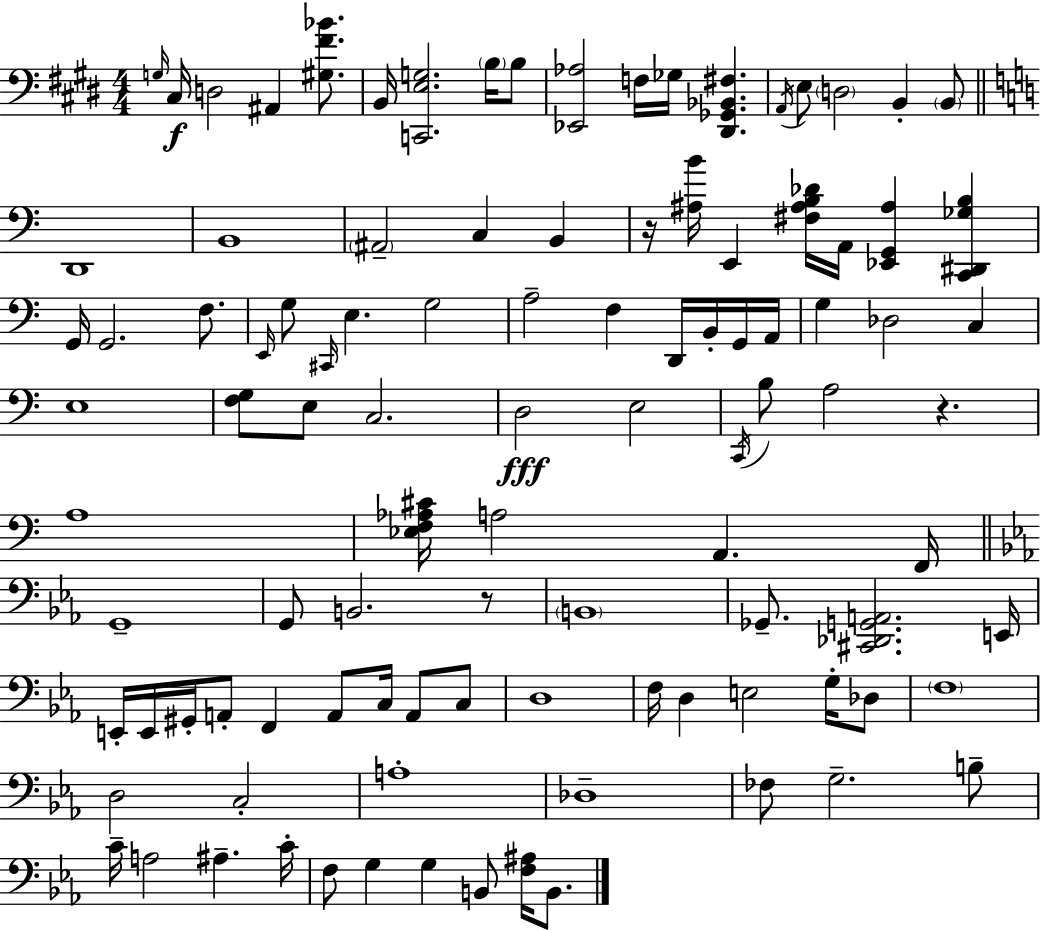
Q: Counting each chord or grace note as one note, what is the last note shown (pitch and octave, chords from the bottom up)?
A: B2